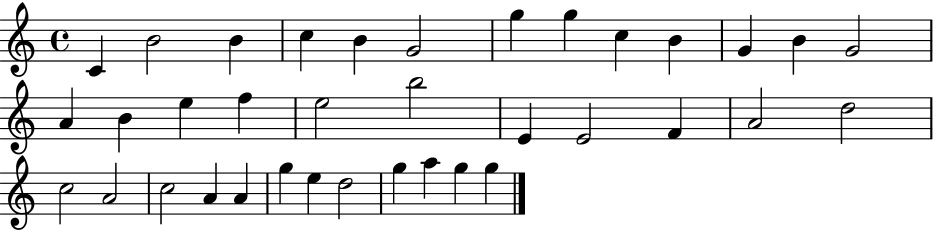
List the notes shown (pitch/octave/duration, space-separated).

C4/q B4/h B4/q C5/q B4/q G4/h G5/q G5/q C5/q B4/q G4/q B4/q G4/h A4/q B4/q E5/q F5/q E5/h B5/h E4/q E4/h F4/q A4/h D5/h C5/h A4/h C5/h A4/q A4/q G5/q E5/q D5/h G5/q A5/q G5/q G5/q